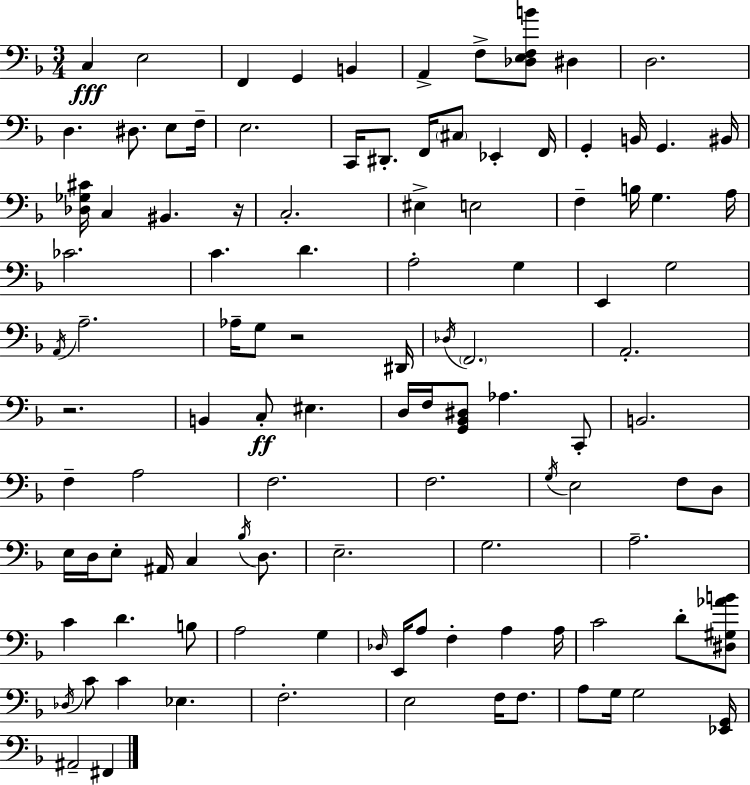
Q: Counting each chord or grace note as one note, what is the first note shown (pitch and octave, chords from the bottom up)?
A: C3